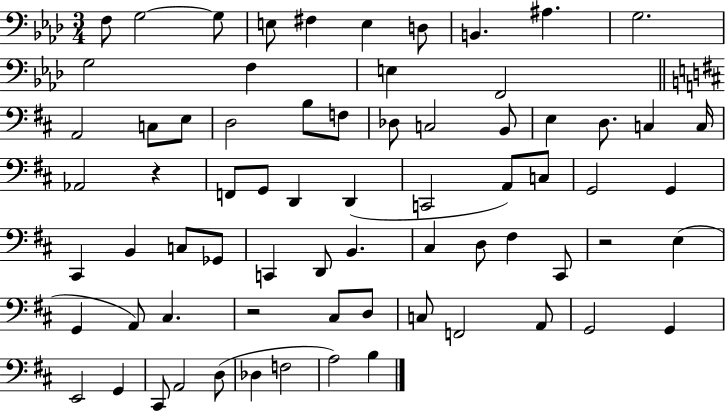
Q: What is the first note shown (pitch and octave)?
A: F3